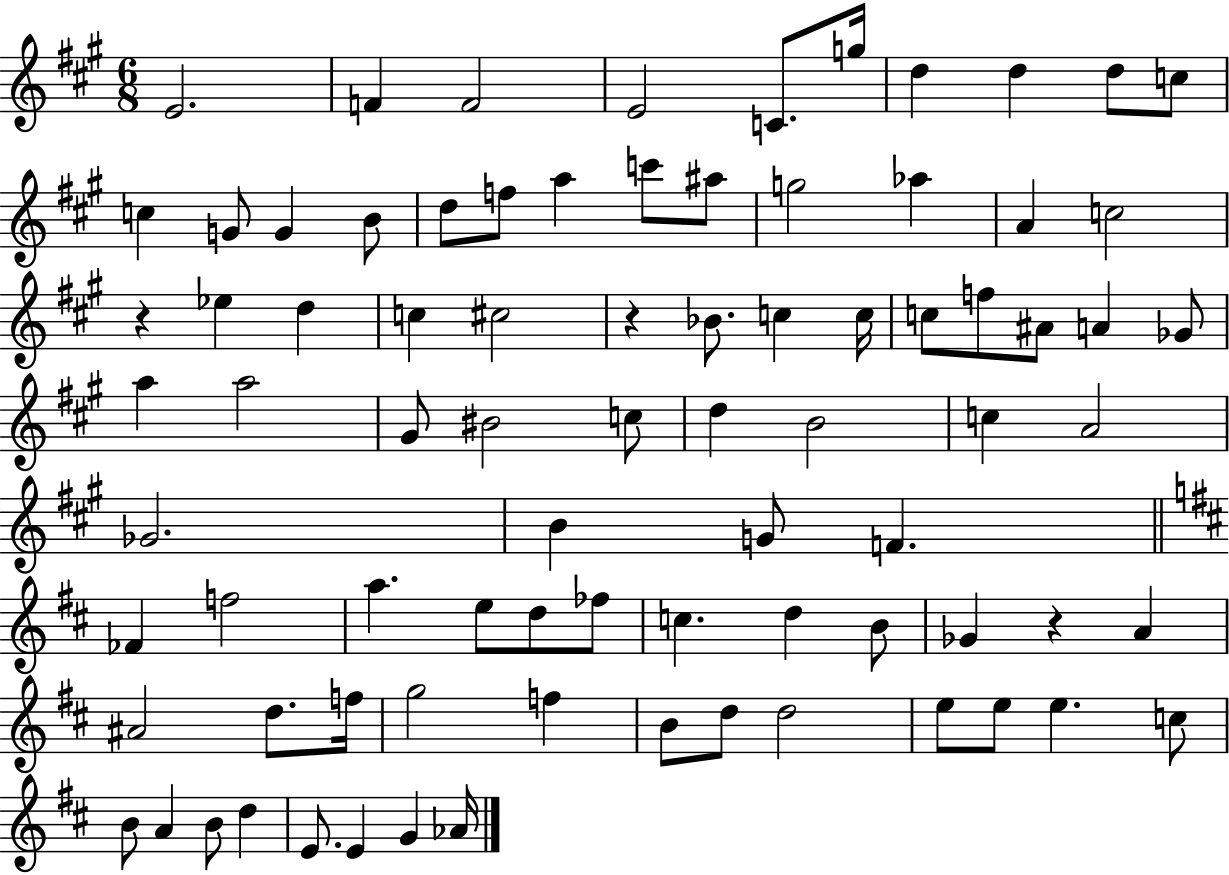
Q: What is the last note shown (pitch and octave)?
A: Ab4